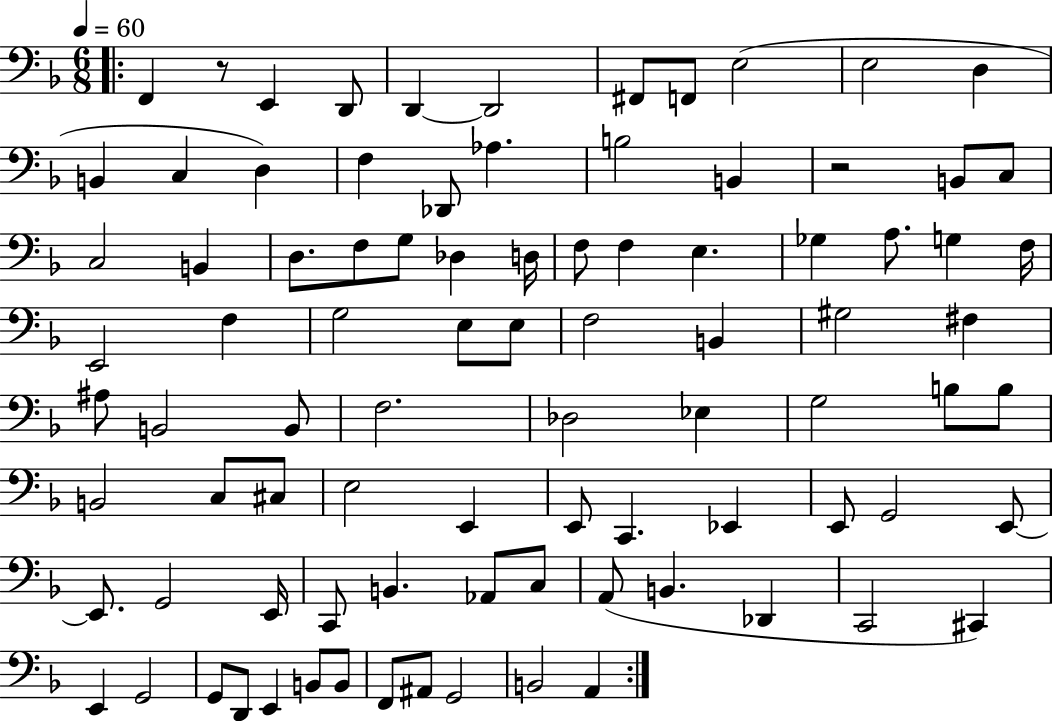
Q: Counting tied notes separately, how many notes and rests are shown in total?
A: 89